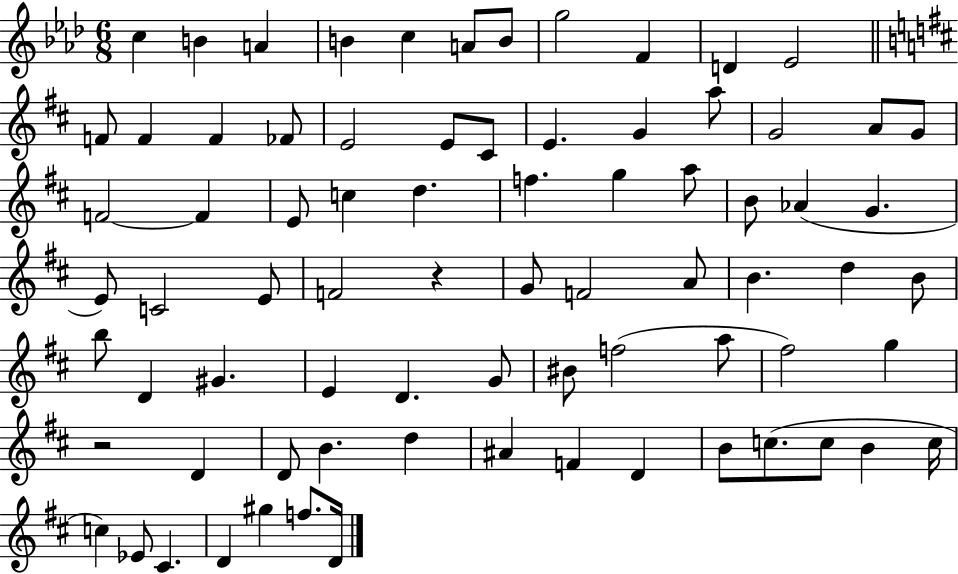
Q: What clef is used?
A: treble